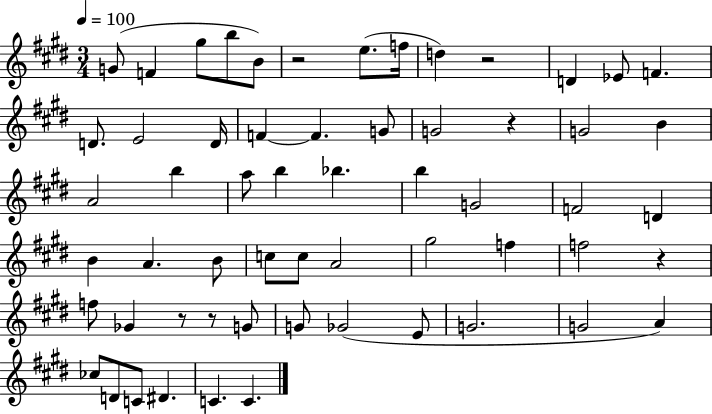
{
  \clef treble
  \numericTimeSignature
  \time 3/4
  \key e \major
  \tempo 4 = 100
  g'8( f'4 gis''8 b''8 b'8) | r2 e''8.( f''16 | d''4) r2 | d'4 ees'8 f'4. | \break d'8. e'2 d'16 | f'4~ f'4. g'8 | g'2 r4 | g'2 b'4 | \break a'2 b''4 | a''8 b''4 bes''4. | b''4 g'2 | f'2 d'4 | \break b'4 a'4. b'8 | c''8 c''8 a'2 | gis''2 f''4 | f''2 r4 | \break f''8 ges'4 r8 r8 g'8 | g'8 ges'2( e'8 | g'2. | g'2 a'4) | \break ces''8 d'8 c'8 dis'4. | c'4. c'4. | \bar "|."
}